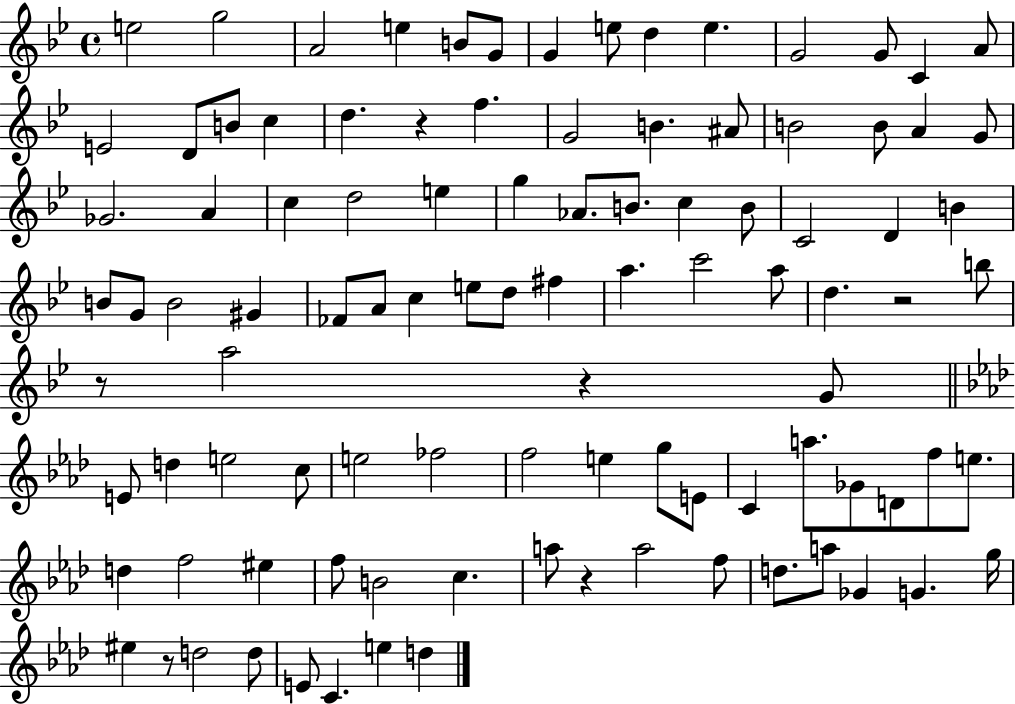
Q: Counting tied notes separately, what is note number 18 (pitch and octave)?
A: C5